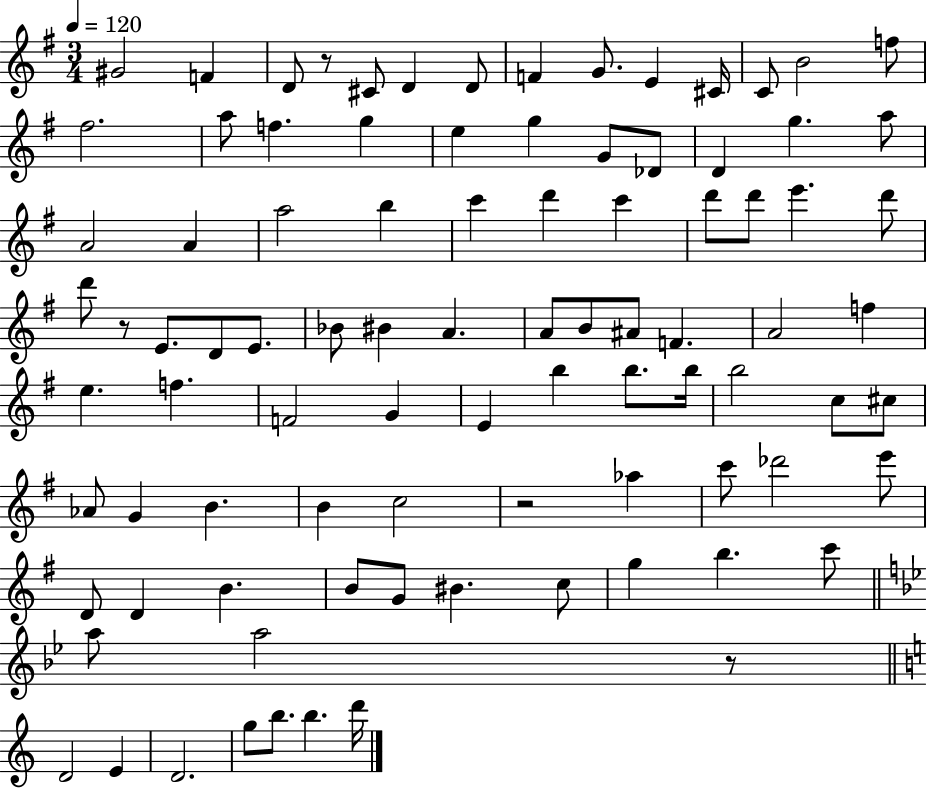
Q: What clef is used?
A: treble